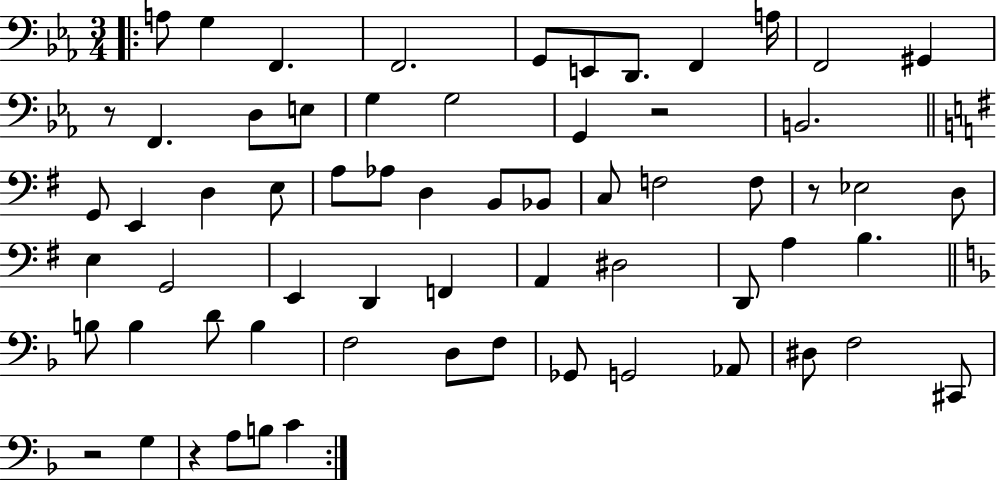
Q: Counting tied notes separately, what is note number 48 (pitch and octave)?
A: D3